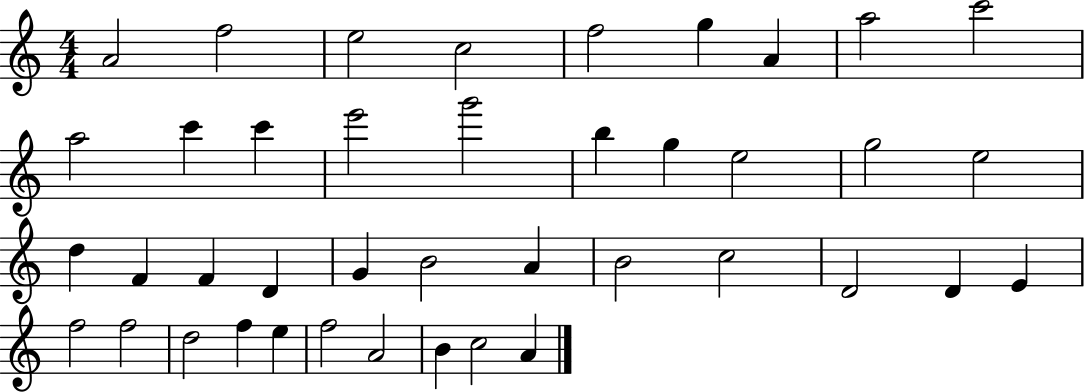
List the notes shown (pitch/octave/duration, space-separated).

A4/h F5/h E5/h C5/h F5/h G5/q A4/q A5/h C6/h A5/h C6/q C6/q E6/h G6/h B5/q G5/q E5/h G5/h E5/h D5/q F4/q F4/q D4/q G4/q B4/h A4/q B4/h C5/h D4/h D4/q E4/q F5/h F5/h D5/h F5/q E5/q F5/h A4/h B4/q C5/h A4/q